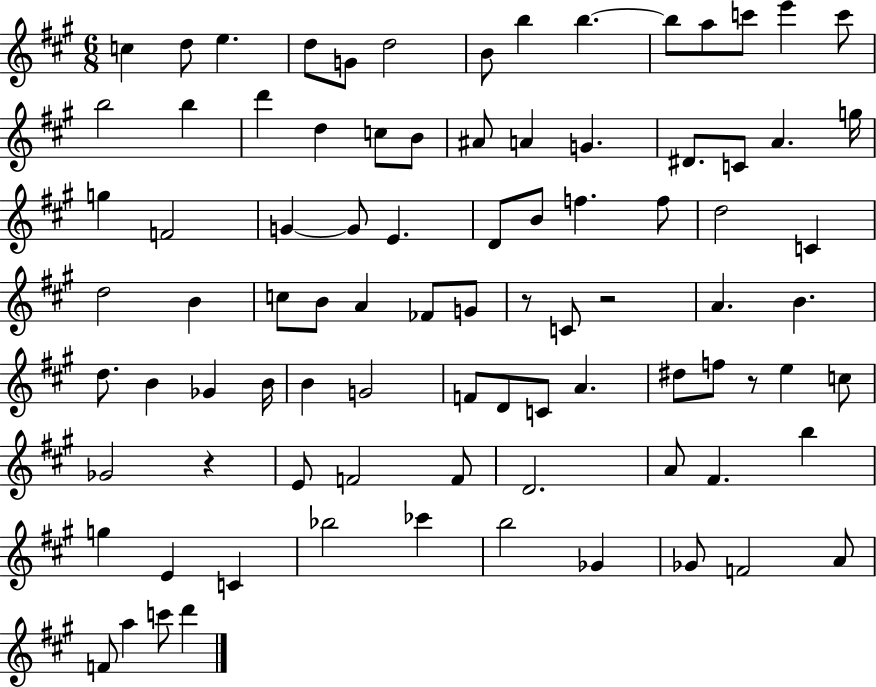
C5/q D5/e E5/q. D5/e G4/e D5/h B4/e B5/q B5/q. B5/e A5/e C6/e E6/q C6/e B5/h B5/q D6/q D5/q C5/e B4/e A#4/e A4/q G4/q. D#4/e. C4/e A4/q. G5/s G5/q F4/h G4/q G4/e E4/q. D4/e B4/e F5/q. F5/e D5/h C4/q D5/h B4/q C5/e B4/e A4/q Fb4/e G4/e R/e C4/e R/h A4/q. B4/q. D5/e. B4/q Gb4/q B4/s B4/q G4/h F4/e D4/e C4/e A4/q. D#5/e F5/e R/e E5/q C5/e Gb4/h R/q E4/e F4/h F4/e D4/h. A4/e F#4/q. B5/q G5/q E4/q C4/q Bb5/h Cb6/q B5/h Gb4/q Gb4/e F4/h A4/e F4/e A5/q C6/e D6/q